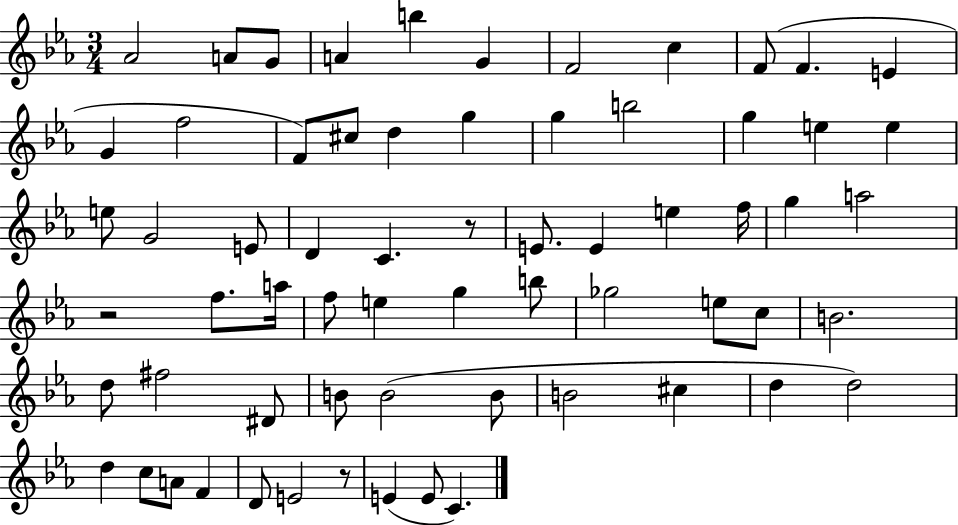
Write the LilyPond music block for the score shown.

{
  \clef treble
  \numericTimeSignature
  \time 3/4
  \key ees \major
  aes'2 a'8 g'8 | a'4 b''4 g'4 | f'2 c''4 | f'8( f'4. e'4 | \break g'4 f''2 | f'8) cis''8 d''4 g''4 | g''4 b''2 | g''4 e''4 e''4 | \break e''8 g'2 e'8 | d'4 c'4. r8 | e'8. e'4 e''4 f''16 | g''4 a''2 | \break r2 f''8. a''16 | f''8 e''4 g''4 b''8 | ges''2 e''8 c''8 | b'2. | \break d''8 fis''2 dis'8 | b'8 b'2( b'8 | b'2 cis''4 | d''4 d''2) | \break d''4 c''8 a'8 f'4 | d'8 e'2 r8 | e'4( e'8 c'4.) | \bar "|."
}